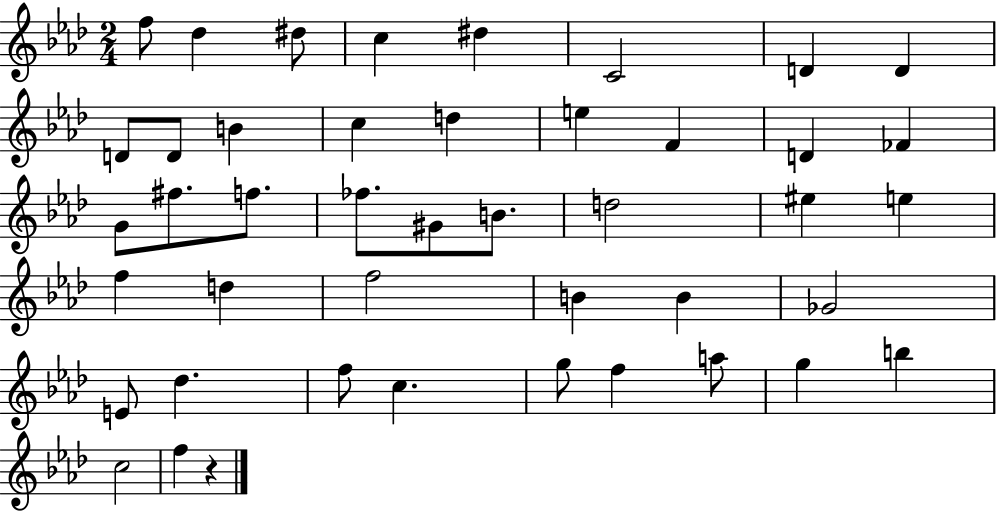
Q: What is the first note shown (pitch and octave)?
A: F5